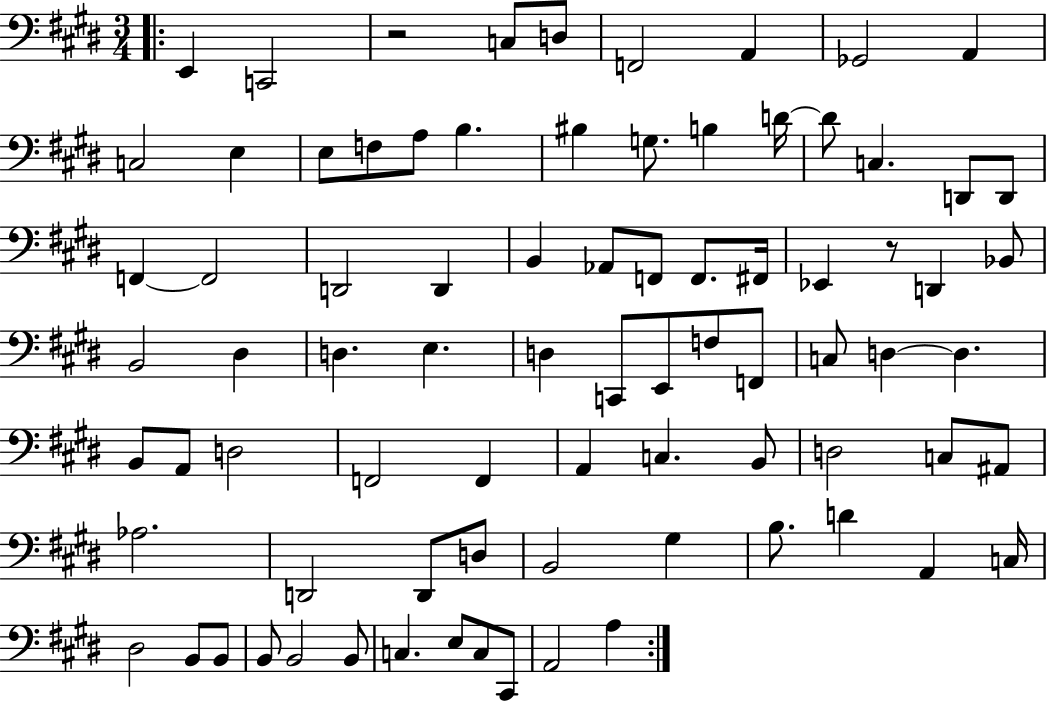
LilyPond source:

{
  \clef bass
  \numericTimeSignature
  \time 3/4
  \key e \major
  \repeat volta 2 { \bar ".|:" e,4 c,2 | r2 c8 d8 | f,2 a,4 | ges,2 a,4 | \break c2 e4 | e8 f8 a8 b4. | bis4 g8. b4 d'16~ | d'8 c4. d,8 d,8 | \break f,4~ f,2 | d,2 d,4 | b,4 aes,8 f,8 f,8. fis,16 | ees,4 r8 d,4 bes,8 | \break b,2 dis4 | d4. e4. | d4 c,8 e,8 f8 f,8 | c8 d4~ d4. | \break b,8 a,8 d2 | f,2 f,4 | a,4 c4. b,8 | d2 c8 ais,8 | \break aes2. | d,2 d,8 d8 | b,2 gis4 | b8. d'4 a,4 c16 | \break dis2 b,8 b,8 | b,8 b,2 b,8 | c4. e8 c8 cis,8 | a,2 a4 | \break }
}